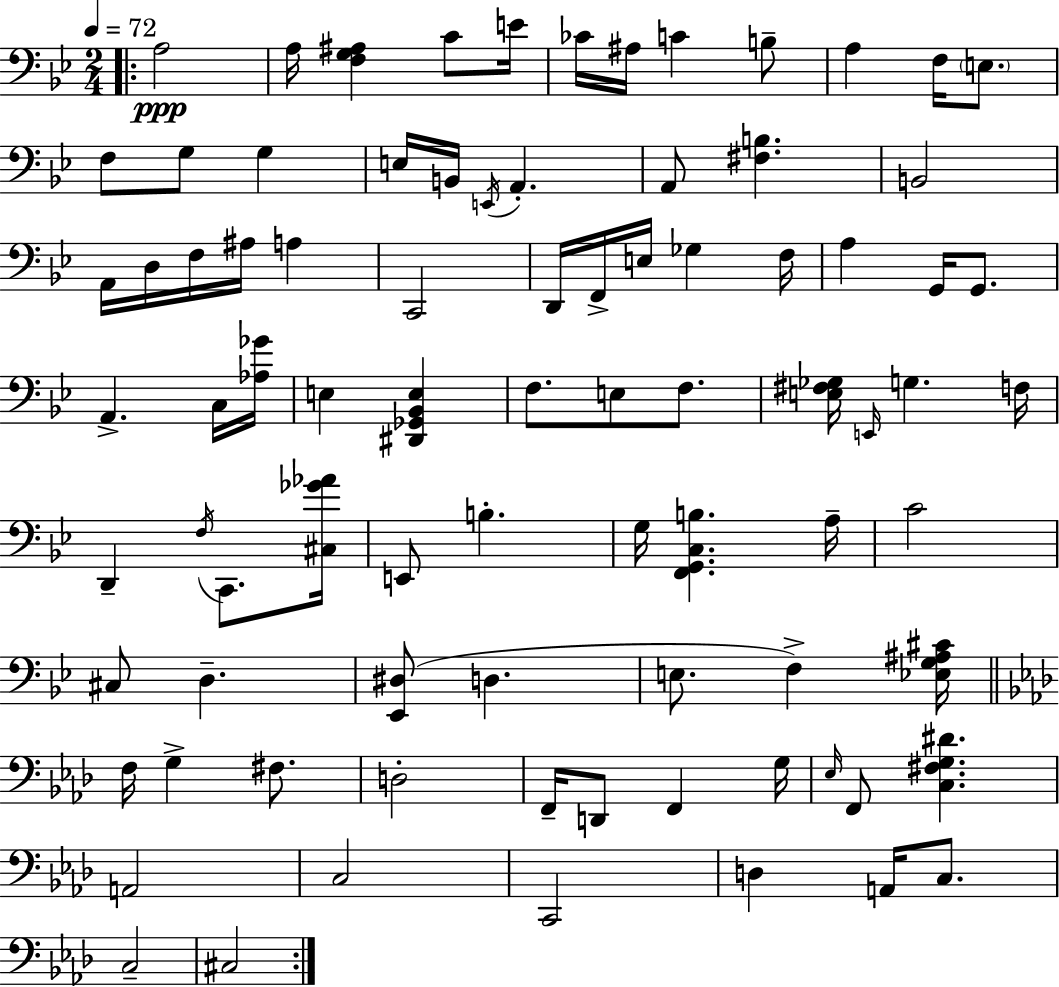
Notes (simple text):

A3/h A3/s [F3,G3,A#3]/q C4/e E4/s Cb4/s A#3/s C4/q B3/e A3/q F3/s E3/e. F3/e G3/e G3/q E3/s B2/s {E2/s} A2/q. A2/e [F#3,B3]/q. B2/h A2/s D3/s F3/s A#3/s A3/q C2/h D2/s F2/s E3/s Gb3/q F3/s A3/q G2/s G2/e. A2/q. C3/s [Ab3,Gb4]/s E3/q [D#2,Gb2,Bb2,E3]/q F3/e. E3/e F3/e. [E3,F#3,Gb3]/s {E2/s} G3/q. F3/s D2/q {F3/s} C2/e. [C#3,Gb4,Ab4]/s E2/e B3/q. G3/s [F2,G2,C3,B3]/q. A3/s C4/h C#3/e D3/q. [Eb2,D#3]/e D3/q. E3/e. F3/q [Eb3,G3,A#3,C#4]/s F3/s G3/q F#3/e. D3/h F2/s D2/e F2/q G3/s {Eb3/s} F2/e [C3,F#3,G3,D#4]/q. A2/h C3/h C2/h D3/q A2/s C3/e. C3/h C#3/h